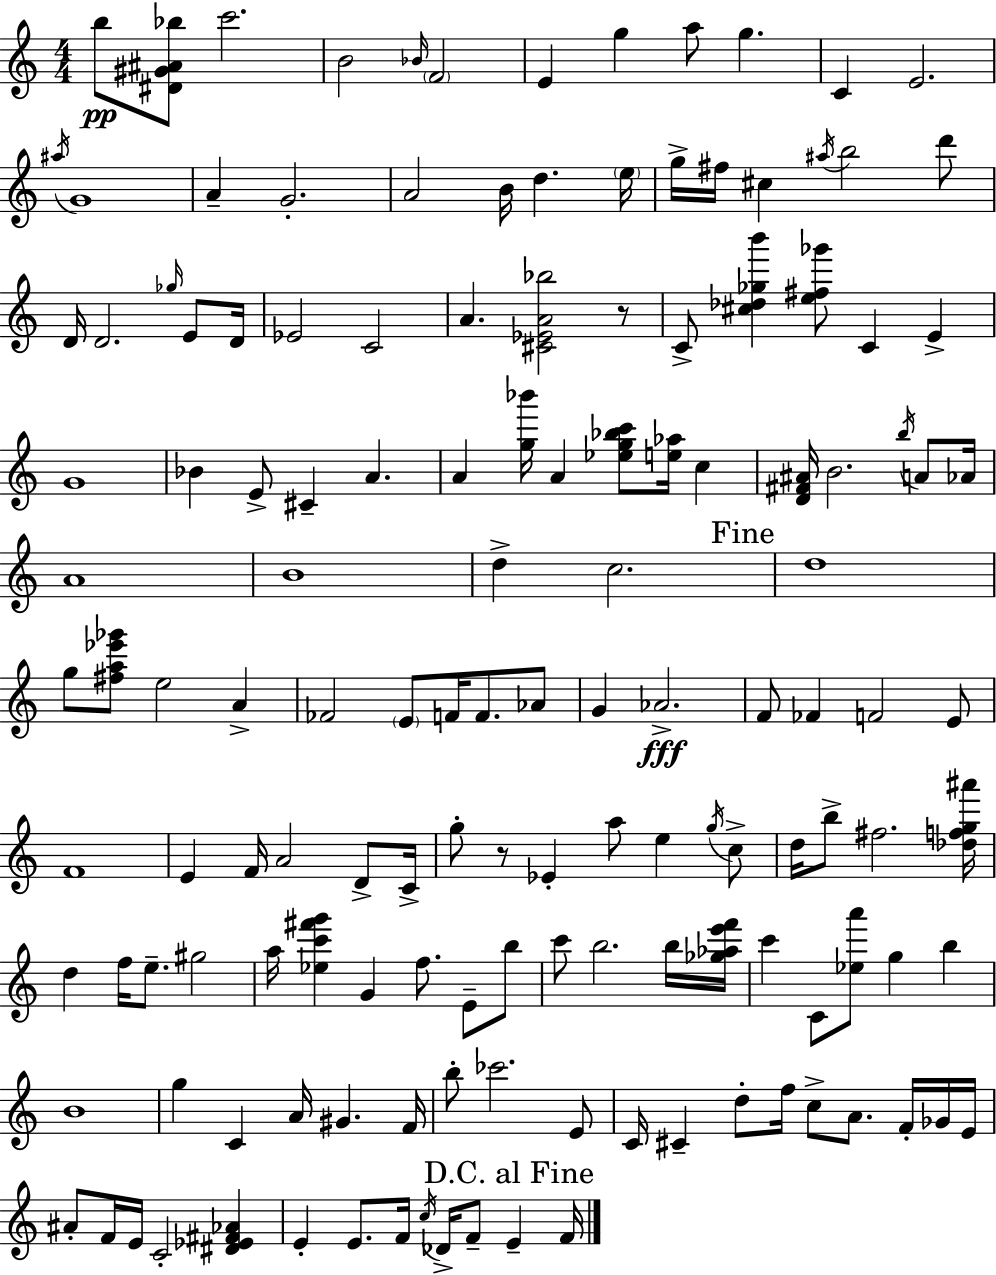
B5/e [D#4,G#4,A#4,Bb5]/e C6/h. B4/h {Bb4/s} F4/h E4/q G5/q A5/e G5/q. C4/q E4/h. {A#5/s} G4/w A4/q G4/h. A4/h B4/s D5/q. E5/s G5/s F#5/s C#5/q {A#5/s} B5/h D6/e D4/s D4/h. {Gb5/s} E4/e D4/s Eb4/h C4/h A4/q. [C#4,Eb4,A4,Bb5]/h R/e C4/e [C#5,Db5,Gb5,B6]/q [E5,F#5,Gb6]/e C4/q E4/q G4/w Bb4/q E4/e C#4/q A4/q. A4/q [G5,Bb6]/s A4/q [Eb5,G5,Bb5,C6]/e [E5,Ab5]/s C5/q [D4,F#4,A#4]/s B4/h. {B5/s} A4/e Ab4/s A4/w B4/w D5/q C5/h. D5/w G5/e [F#5,A5,Eb6,Gb6]/e E5/h A4/q Fb4/h E4/e F4/s F4/e. Ab4/e G4/q Ab4/h. F4/e Fb4/q F4/h E4/e F4/w E4/q F4/s A4/h D4/e C4/s G5/e R/e Eb4/q A5/e E5/q {G5/s} C5/e D5/s B5/e F#5/h. [Db5,F5,G5,A#6]/s D5/q F5/s E5/e. G#5/h A5/s [Eb5,C6,F#6,G6]/q G4/q F5/e. E4/e B5/e C6/e B5/h. B5/s [Gb5,Ab5,E6,F6]/s C6/q C4/e [Eb5,A6]/e G5/q B5/q B4/w G5/q C4/q A4/s G#4/q. F4/s B5/e Cb6/h. E4/e C4/s C#4/q D5/e F5/s C5/e A4/e. F4/s Gb4/s E4/s A#4/e F4/s E4/s C4/h [D#4,Eb4,F#4,Ab4]/q E4/q E4/e. F4/s {C5/s} Db4/s F4/e E4/q F4/s